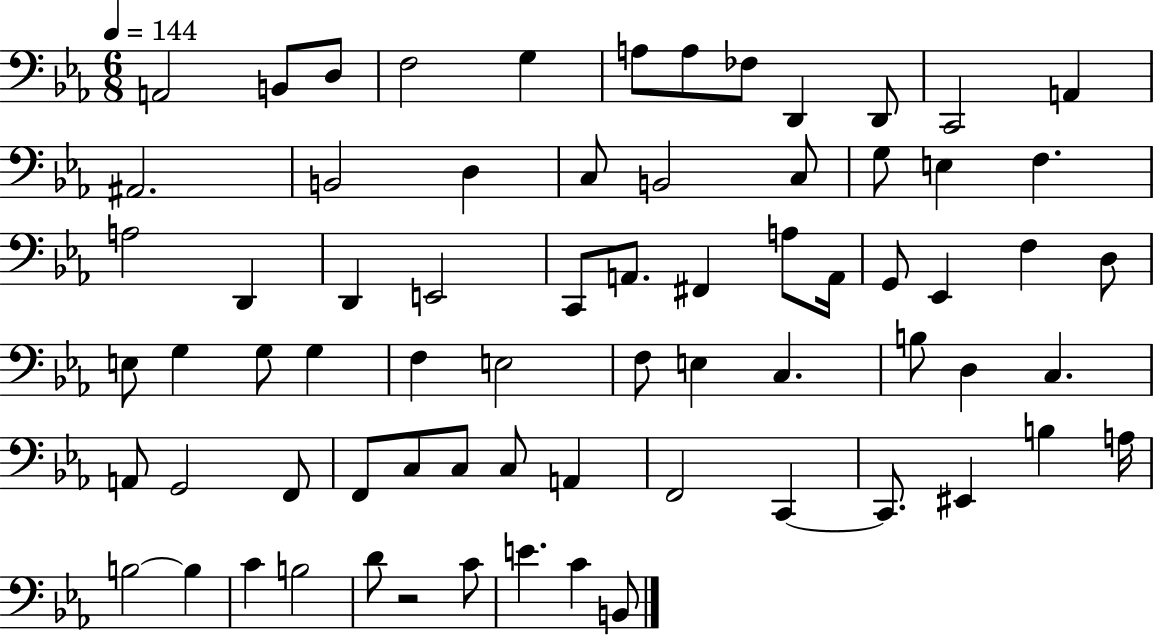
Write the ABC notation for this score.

X:1
T:
M:6/8
L:1/8
Q:1/4=144
K:Eb clef=bass
=A,,4 =B,, D, | F,4 G,2 | =A, =A, _F, D,,2 D,, | C,,4 =A,,2 |
^A,,6 | =B,,4 D,2 | C, =B,,4 C, | G, =E,2 F,3 |
=A,4 D,,2 | D,,2 =E,,4 | C,, =A,,3/2 ^F,,2 =A, =A,,/2 | G,, E,,2 F,2 D, |
=E, G,2 G, G,2 | F,2 =E,4 | F, =E,2 C,3 | =B, D,2 C,3 |
=A,, G,,4 F,, | F,, C, C, C, =A,,2 | F,,4 C,,2- | C,,3/2 ^E,,2 =B,2 =A,/2 |
=B,4- =B,2 | C2 =B,4 | D z4 C | =E3 C2 =B,, |]